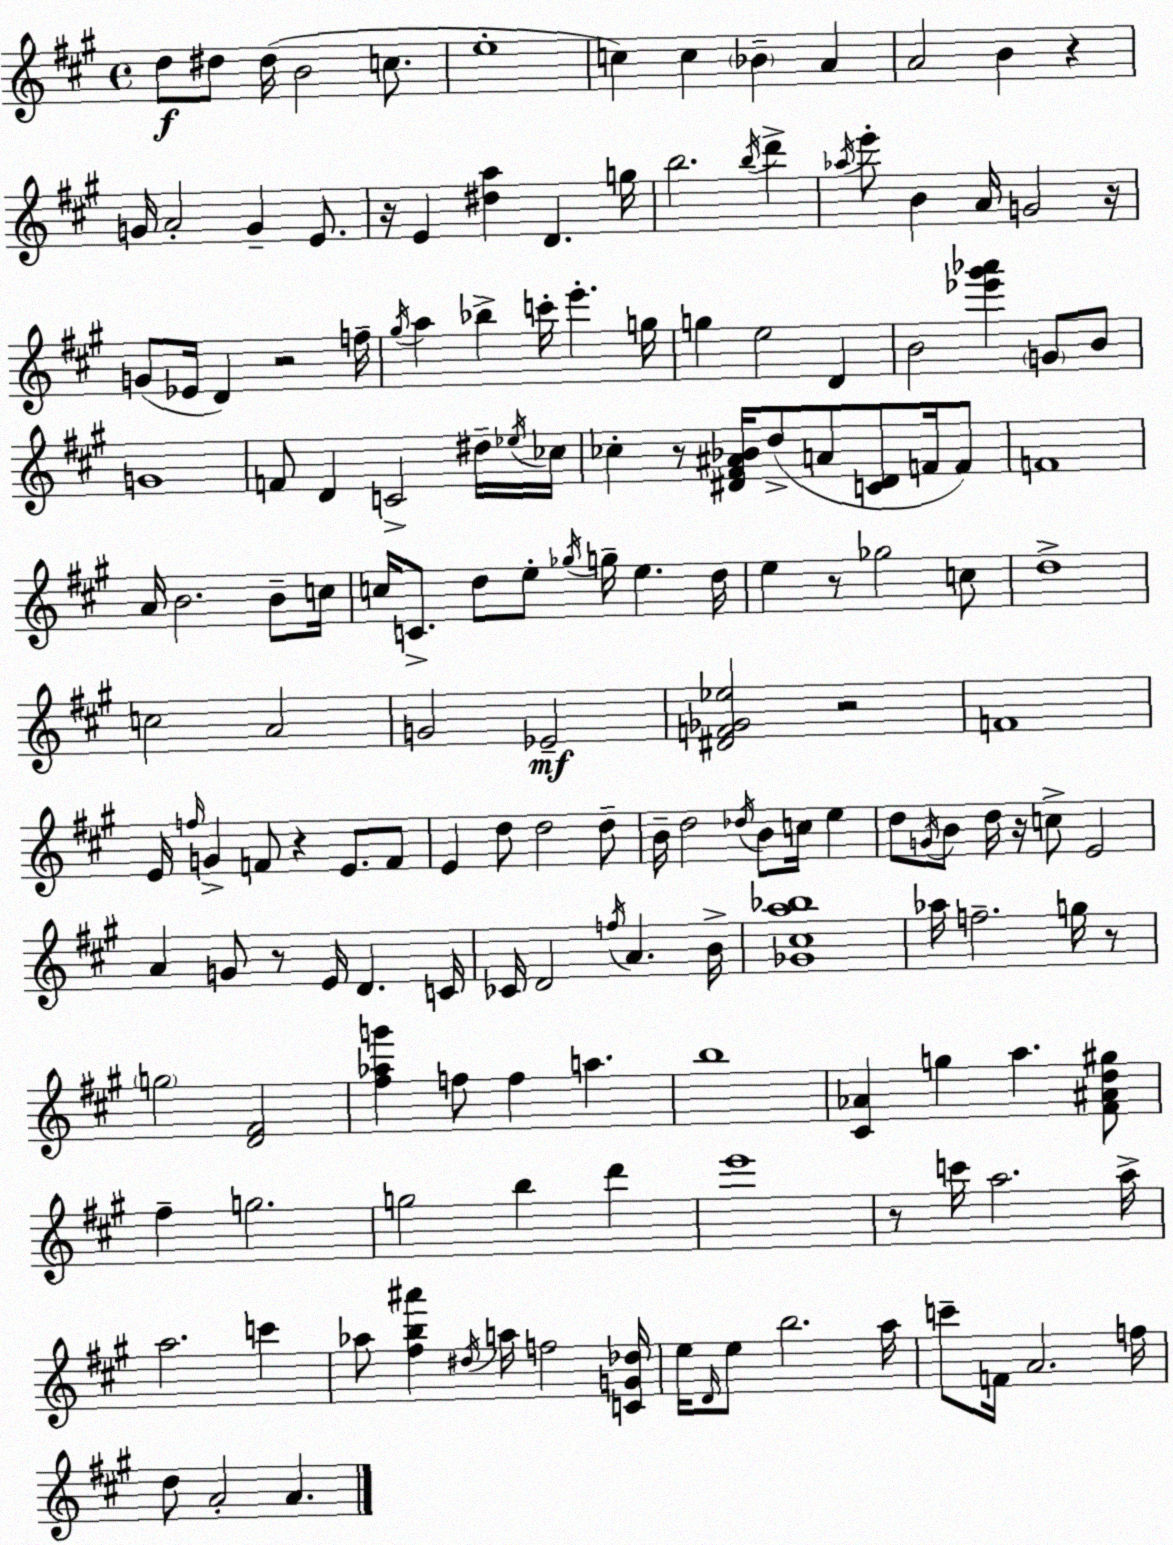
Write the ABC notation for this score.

X:1
T:
M:C
L:1/8
K:A
!f!d ^d (^d/2 B4 =c3/2 | .e8 | =c2) =c2 !tenuto!_B2 A2 | A4 B2 z2 |
=G/2 .A4 !tenuto!=G2 E3/2 | z/2 E2 [^da]2 =D3 =g/2 | b6 {/b/2} !accent!d'2 | {/_a/2} .e' B2 =A/2 =G4 z/2 |
(=G _E/2 D2) z4 !tenuto!=f/2 | {/g/2} a2 !accent!_b2 .=c'/2 .e'3 =g/2 | =g2 e4 D2 | B4 [_e'g'_a']2 =G B |
=G8 | =F D2 !accent!=C4 !tenuto!^d/2 {/_e/2} _c/2 | ._c2 z [^DF^A_B]/2 (!accent!=d =A [=C^D] =F/2 =F) | =F8 |
A/2 B6 !tenuto!B =c/2 | =c/2 !accent!=C3/2 d .e {/_g/2} !tenuto!=g/2 e3 d/2 | e2 z _g4 =c | !accent!d8 |
=c4 A4 | =G4 !mf!!tenuto!_E4 | [^D=F_G_e]4 z4 | =F8 |
E/2 {=f/2} !accent!=G2 =F z2 E3/2 =F | E2 d d4 !tenuto!d | !tenuto!B/2 d4 {/_d/2} B =c/2 e2 | d {/=G/2} B d/2 z/2 !accent!=c E4 |
A2 =G z E/2 D3 =C/2 | _C/2 D4 {/=f/2} A3 !accent!B/2 | [_Gca_b]8 | _a/2 !tenuto!=f6 =g/2 z |
=g4 [DF]4 | [f_a=g']2 =f =f2 =a3 | b8 | [C_A]2 =g2 =a3 [F^Ad^g] |
!tenuto!f2 =g6 | =g4 b2 d'2 | e'8 | z =c'/2 a6 !accent!a/2 |
a6 =c'2 | _a [fb^a']2 {/^d/2} =a/2 =f4 [=C=G_d]/2 | e/2 {D/2} e b6 a/2 | !tenuto!=c' =F/2 A6 =f/2 |
d .A4 A3 |]